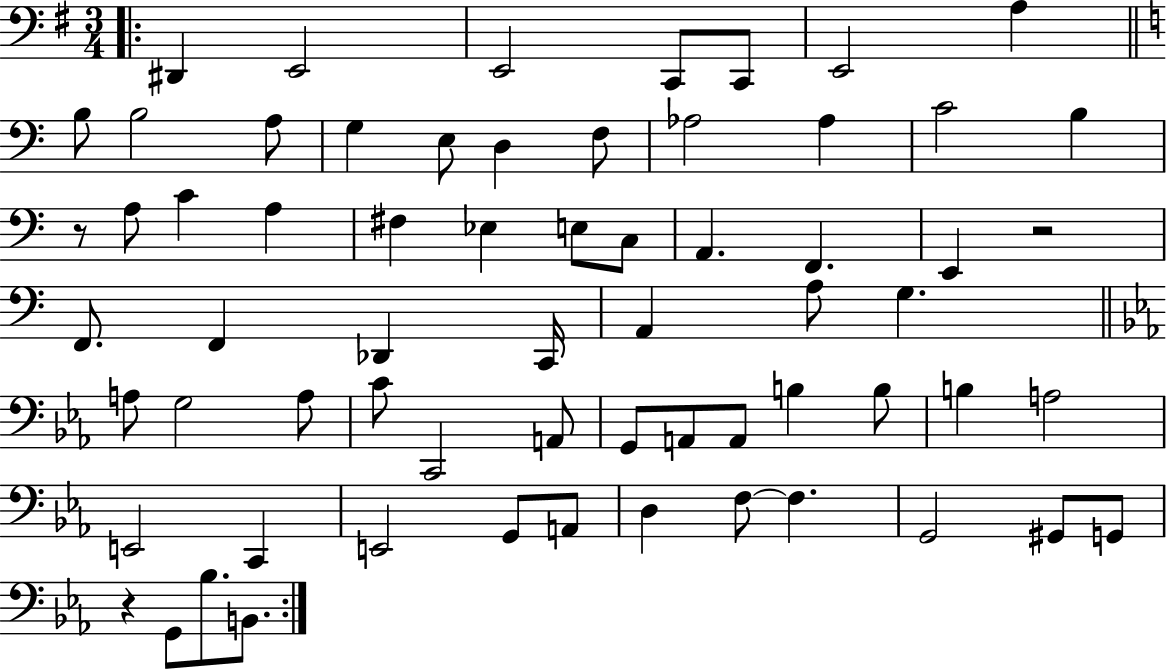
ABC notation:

X:1
T:
M:3/4
L:1/8
K:G clef=bass
|: ^D,,2 E,,4 | E,,4 C,, C,, | E,,4 A,2 ||
K:C clef=bass
B, B,4 A, | G,2 E, D,2 F, | _A,4 _A,2 | C4 B,2 |
z A, C2 A,2 | ^F,2 _E,2 =E, C, | A,,3 F,,3 | E,,2 z4 |
F,,3/2 F,,2 _D,,2 C,,/2 | A,,2 A, G,3 ||
K:Eb clef=bass
=A, G,4 =A, | C C,,4 =A,, | G,, =A,, =A,, =B,2 =B, | =B,2 =A,4 |
=E,,4 C,,2 | =E,,4 G,, =A,, | D,2 F,- F,3 | G,,4 ^G,, =G,, |
z2 G,, B,3/2 =B,,3/2 :|